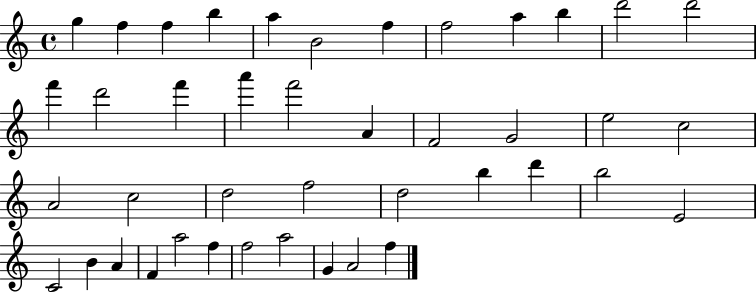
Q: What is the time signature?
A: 4/4